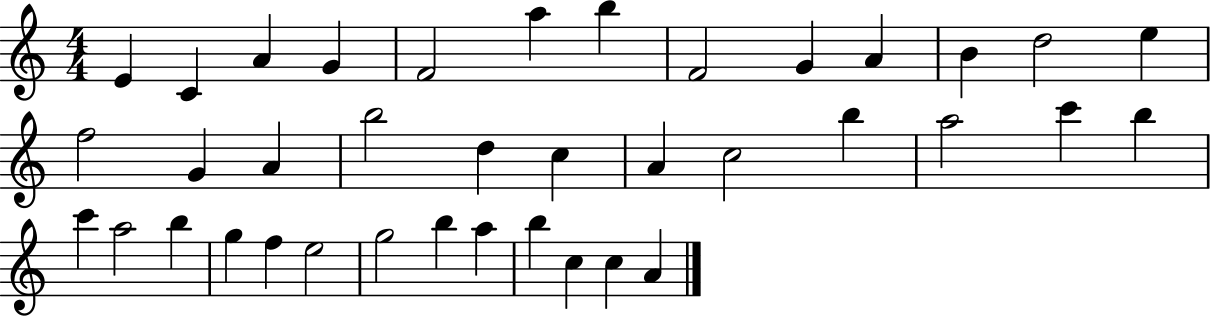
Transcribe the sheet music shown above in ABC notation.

X:1
T:
M:4/4
L:1/8
K:C
E2 C2 A2 G2 | F4 a2 b2 | F4 G2 A2 | B2 d4 e2 |
f4 G2 A2 | b4 d2 c2 | A2 c4 b2 | a4 c'2 b2 |
c'2 a4 b2 | g2 f2 e4 | g4 b2 a2 | b2 c2 c2 A2 |]